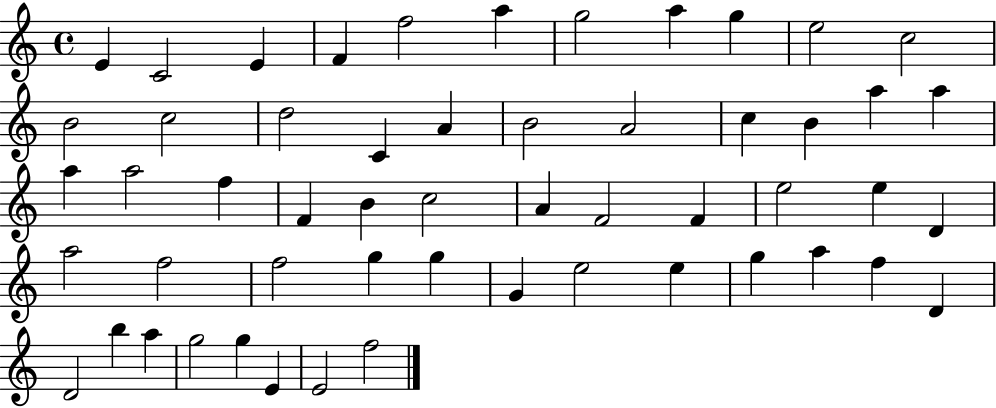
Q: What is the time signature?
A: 4/4